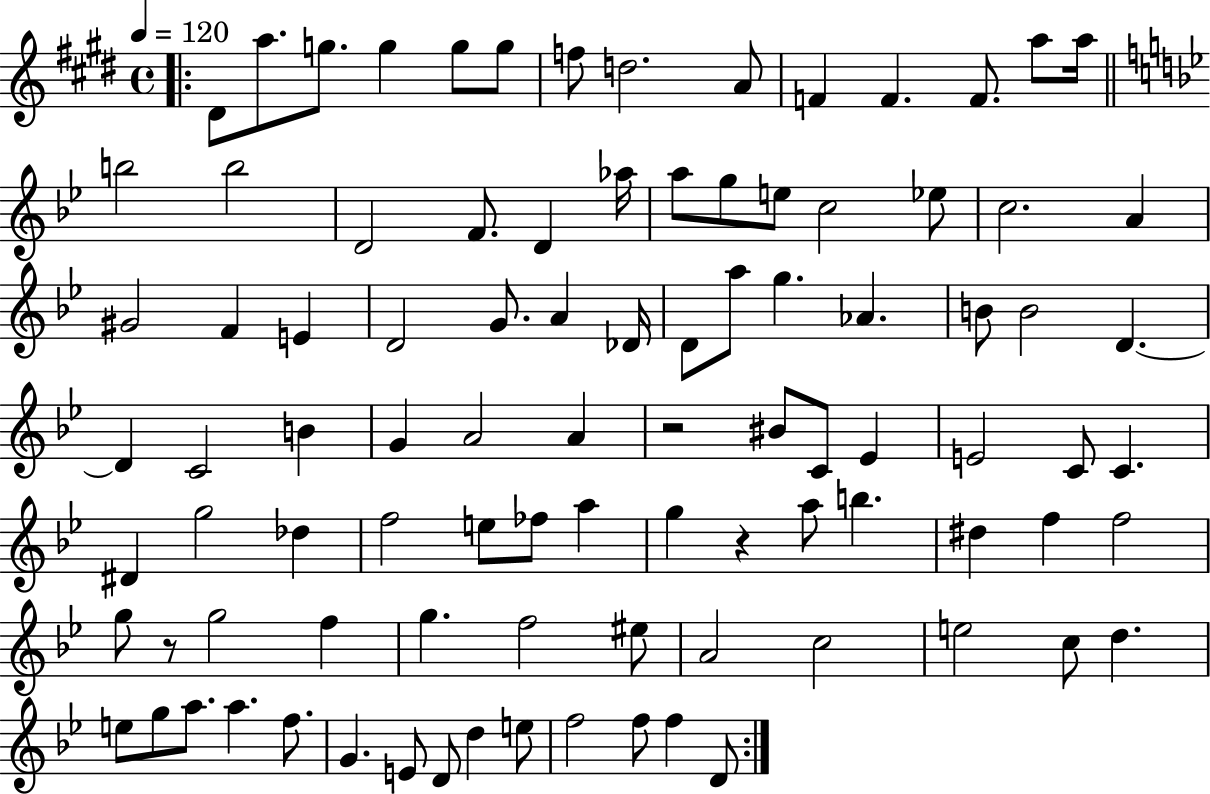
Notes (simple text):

D#4/e A5/e. G5/e. G5/q G5/e G5/e F5/e D5/h. A4/e F4/q F4/q. F4/e. A5/e A5/s B5/h B5/h D4/h F4/e. D4/q Ab5/s A5/e G5/e E5/e C5/h Eb5/e C5/h. A4/q G#4/h F4/q E4/q D4/h G4/e. A4/q Db4/s D4/e A5/e G5/q. Ab4/q. B4/e B4/h D4/q. D4/q C4/h B4/q G4/q A4/h A4/q R/h B#4/e C4/e Eb4/q E4/h C4/e C4/q. D#4/q G5/h Db5/q F5/h E5/e Fb5/e A5/q G5/q R/q A5/e B5/q. D#5/q F5/q F5/h G5/e R/e G5/h F5/q G5/q. F5/h E#5/e A4/h C5/h E5/h C5/e D5/q. E5/e G5/e A5/e. A5/q. F5/e. G4/q. E4/e D4/e D5/q E5/e F5/h F5/e F5/q D4/e